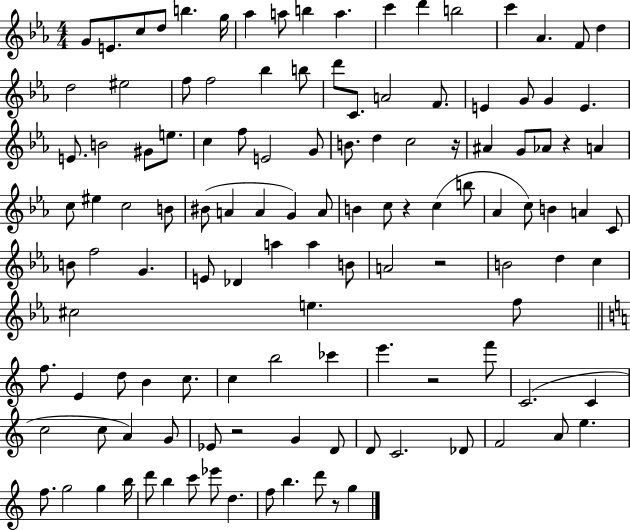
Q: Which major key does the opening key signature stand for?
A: Eb major